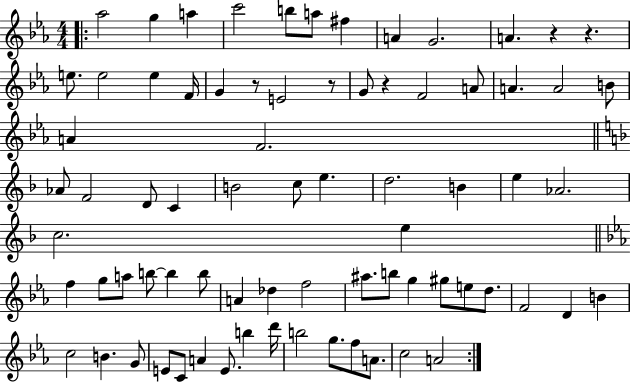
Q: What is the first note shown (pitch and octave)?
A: Ab5